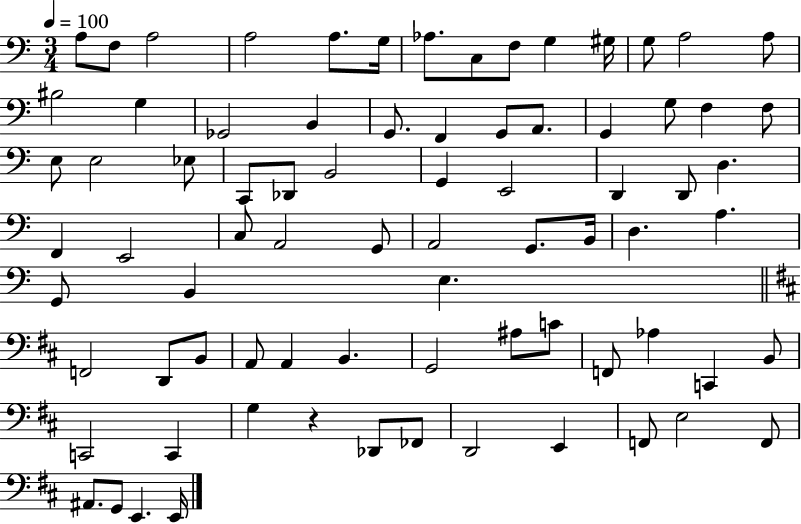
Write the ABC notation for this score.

X:1
T:
M:3/4
L:1/8
Q:1/4=100
K:C clef=bass
A, F, A,4 | A,4 A,3/2 G,/2 | _A,3/2 C, F, G,2 ^G,/2 | G, A,4 A, |
^B,4 G,2 | _G,,4 B,,2 | G,,3/2 F,,2 G,, A,,3/2 | G,,2 G, F,2 F, |
E, E,4 _E, | C,, _D,, B,,4 | G,,2 E,,4 | D,,2 D,, D,3 |
F,,2 E,,4 | C, A,,4 G,, | A,,4 G,,3/2 B,,/2 | D,3 A,3 |
G,, B,,2 E,3 ||
K:D clef=bass
=F,,4 D,, B,, | A,, A,,2 B,,3 | G,,4 ^A, =C | =F,, _A,2 =C,,2 B,, |
=C,,4 =C,,2 | G,2 z2 _D,, _F,, | D,,4 E,,2 | =F,, E,4 =F,, |
^A,,3/2 G,, E,,3 E,,/2 |]